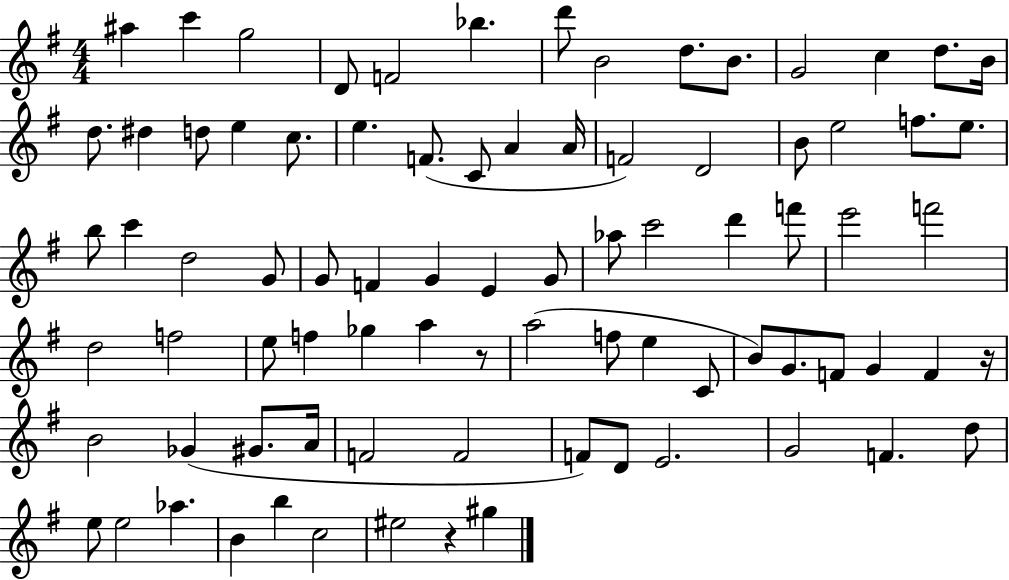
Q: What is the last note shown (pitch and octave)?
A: G#5